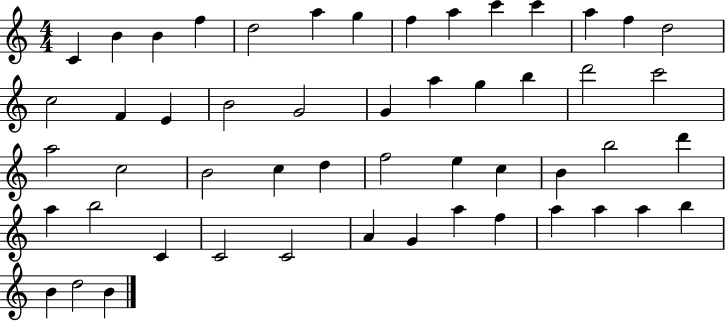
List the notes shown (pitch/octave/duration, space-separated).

C4/q B4/q B4/q F5/q D5/h A5/q G5/q F5/q A5/q C6/q C6/q A5/q F5/q D5/h C5/h F4/q E4/q B4/h G4/h G4/q A5/q G5/q B5/q D6/h C6/h A5/h C5/h B4/h C5/q D5/q F5/h E5/q C5/q B4/q B5/h D6/q A5/q B5/h C4/q C4/h C4/h A4/q G4/q A5/q F5/q A5/q A5/q A5/q B5/q B4/q D5/h B4/q